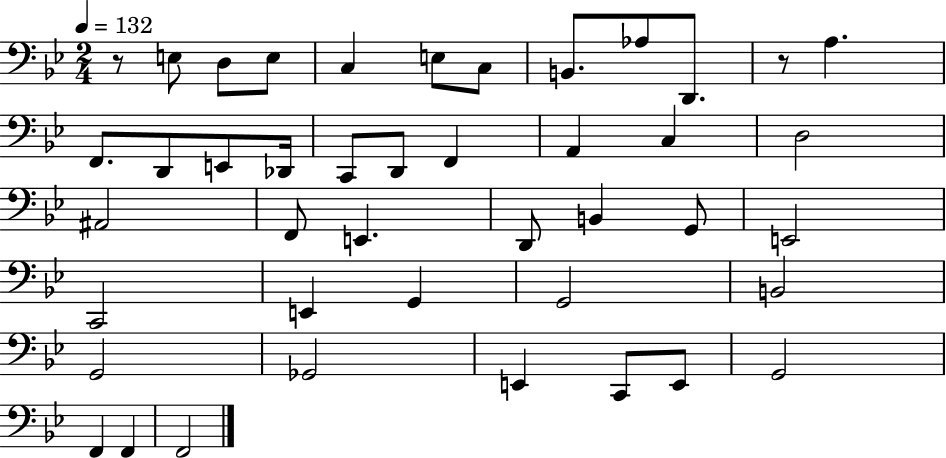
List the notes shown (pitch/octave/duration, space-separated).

R/e E3/e D3/e E3/e C3/q E3/e C3/e B2/e. Ab3/e D2/e. R/e A3/q. F2/e. D2/e E2/e Db2/s C2/e D2/e F2/q A2/q C3/q D3/h A#2/h F2/e E2/q. D2/e B2/q G2/e E2/h C2/h E2/q G2/q G2/h B2/h G2/h Gb2/h E2/q C2/e E2/e G2/h F2/q F2/q F2/h